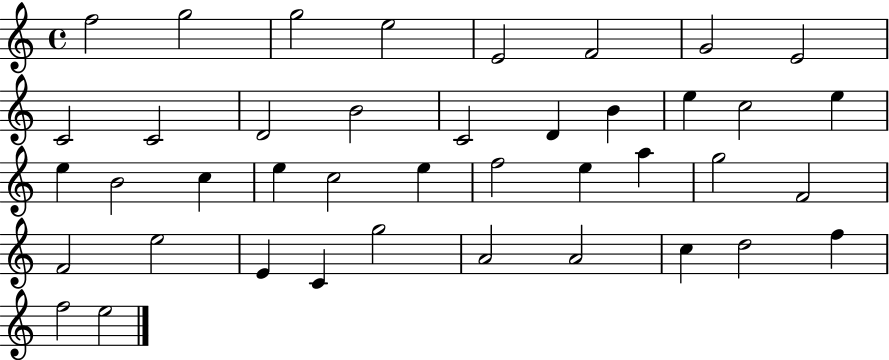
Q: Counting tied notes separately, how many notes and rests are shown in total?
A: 41